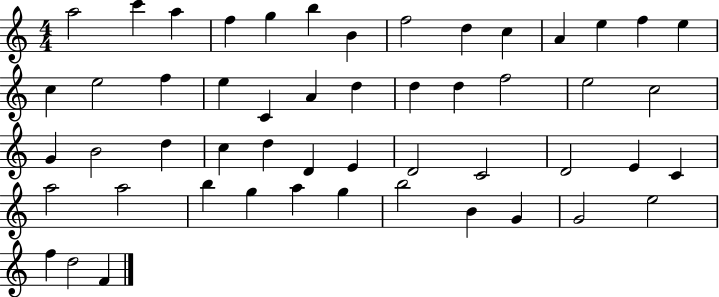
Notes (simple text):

A5/h C6/q A5/q F5/q G5/q B5/q B4/q F5/h D5/q C5/q A4/q E5/q F5/q E5/q C5/q E5/h F5/q E5/q C4/q A4/q D5/q D5/q D5/q F5/h E5/h C5/h G4/q B4/h D5/q C5/q D5/q D4/q E4/q D4/h C4/h D4/h E4/q C4/q A5/h A5/h B5/q G5/q A5/q G5/q B5/h B4/q G4/q G4/h E5/h F5/q D5/h F4/q